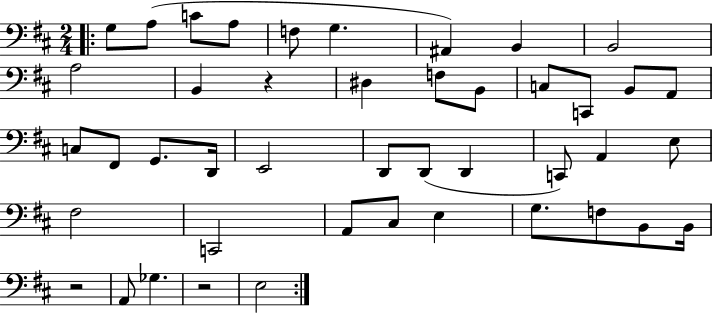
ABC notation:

X:1
T:
M:2/4
L:1/8
K:D clef=bass
|: G, (A, =C A, | =F, G,3 | ^A,,2) B,,2 | B,,4 |
A,4 | B,,2 z2 | ^D,2 =F, B,, | =C, =C,, B,, A,, |
=C, F,, G,,3/2 D,,/2 | E,,4 | D,, (D,, D,,2 | =C,,) A,,2 E, |
F,4 | =C,,4 | A,, C, E,2 | G,3/2 =F, B,, B,,/2 |
z4 | A,, _G,3 | z4 | E,4 :|